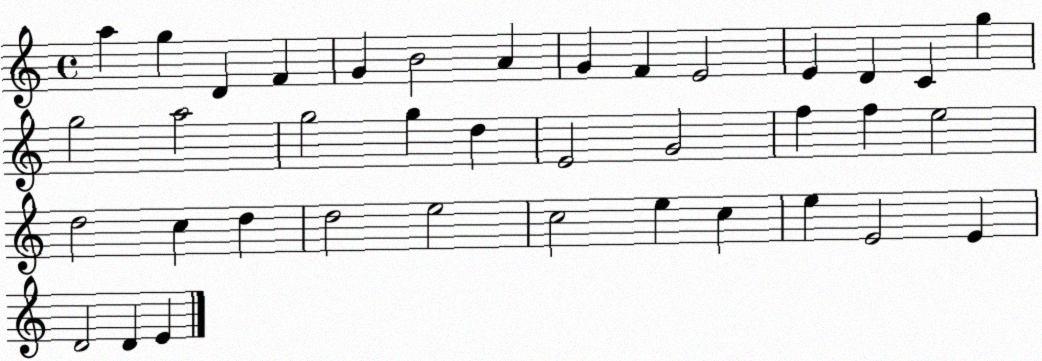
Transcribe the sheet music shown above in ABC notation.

X:1
T:
M:C
L:1/8
K:C
a2 g2 D2 F2 | G2 B4 A2 | G2 F2 E4 | E2 D2 C2 g2 |
g4 a4 | g4 g2 d2 | E4 G4 | f2 f2 e4 |
d4 c2 d2 | d4 e4 | c4 e2 c2 | e2 E4 E2 |
D4 D2 E2 |]